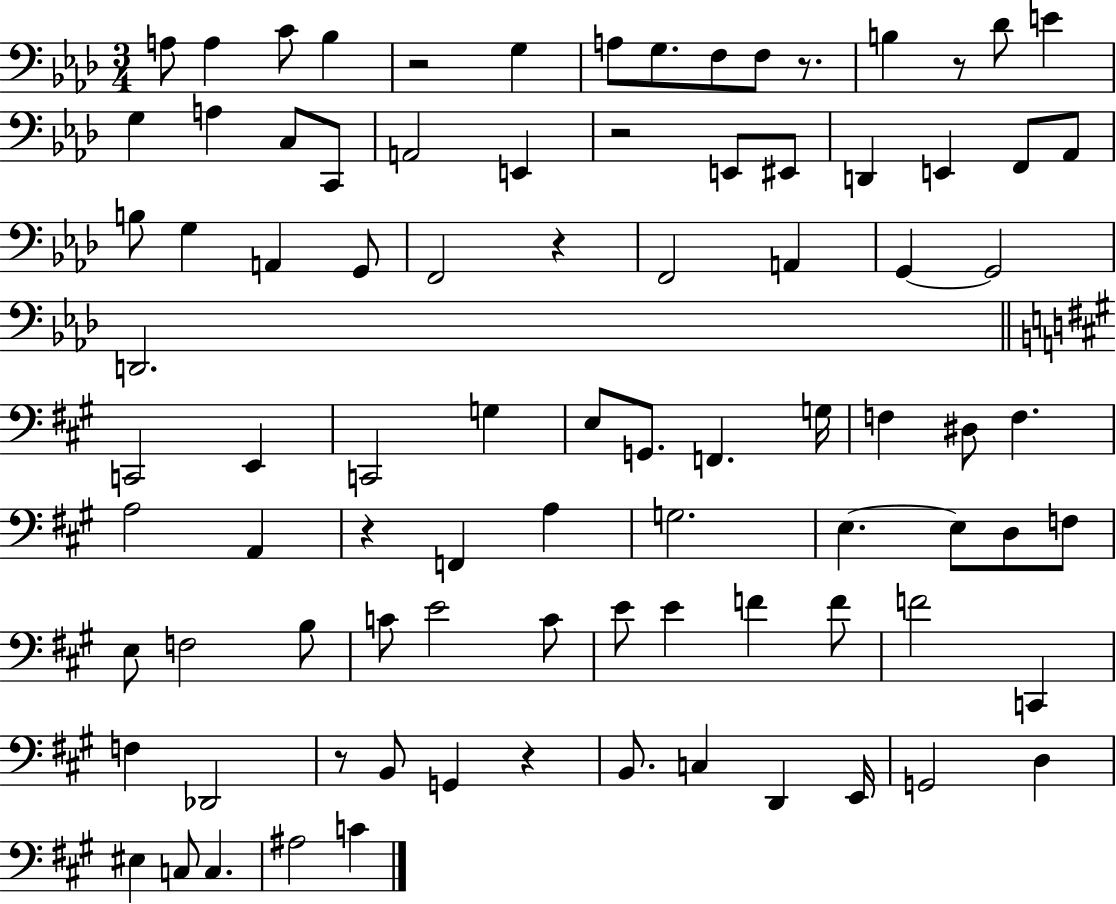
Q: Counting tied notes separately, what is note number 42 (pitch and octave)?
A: G3